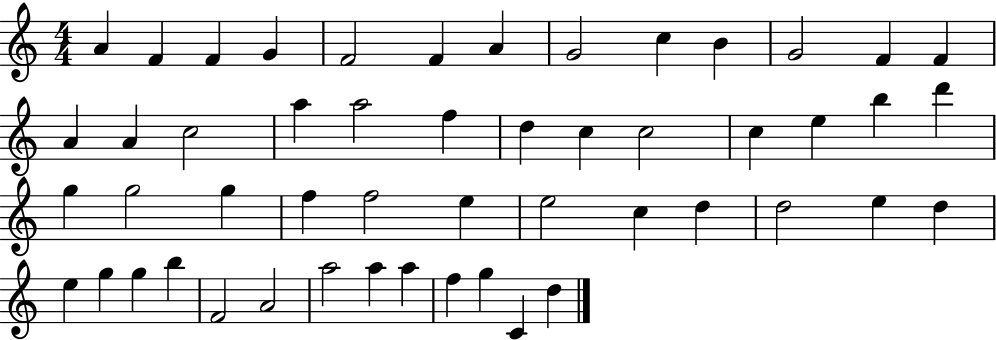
A4/q F4/q F4/q G4/q F4/h F4/q A4/q G4/h C5/q B4/q G4/h F4/q F4/q A4/q A4/q C5/h A5/q A5/h F5/q D5/q C5/q C5/h C5/q E5/q B5/q D6/q G5/q G5/h G5/q F5/q F5/h E5/q E5/h C5/q D5/q D5/h E5/q D5/q E5/q G5/q G5/q B5/q F4/h A4/h A5/h A5/q A5/q F5/q G5/q C4/q D5/q